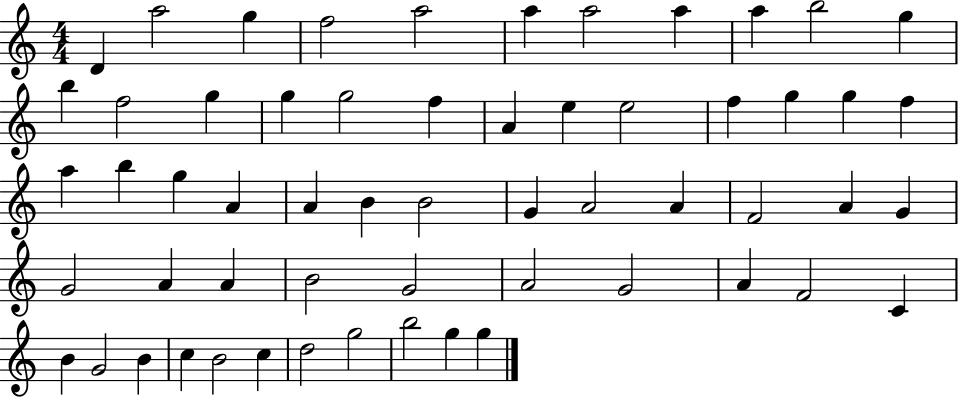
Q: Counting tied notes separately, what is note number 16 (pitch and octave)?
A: G5